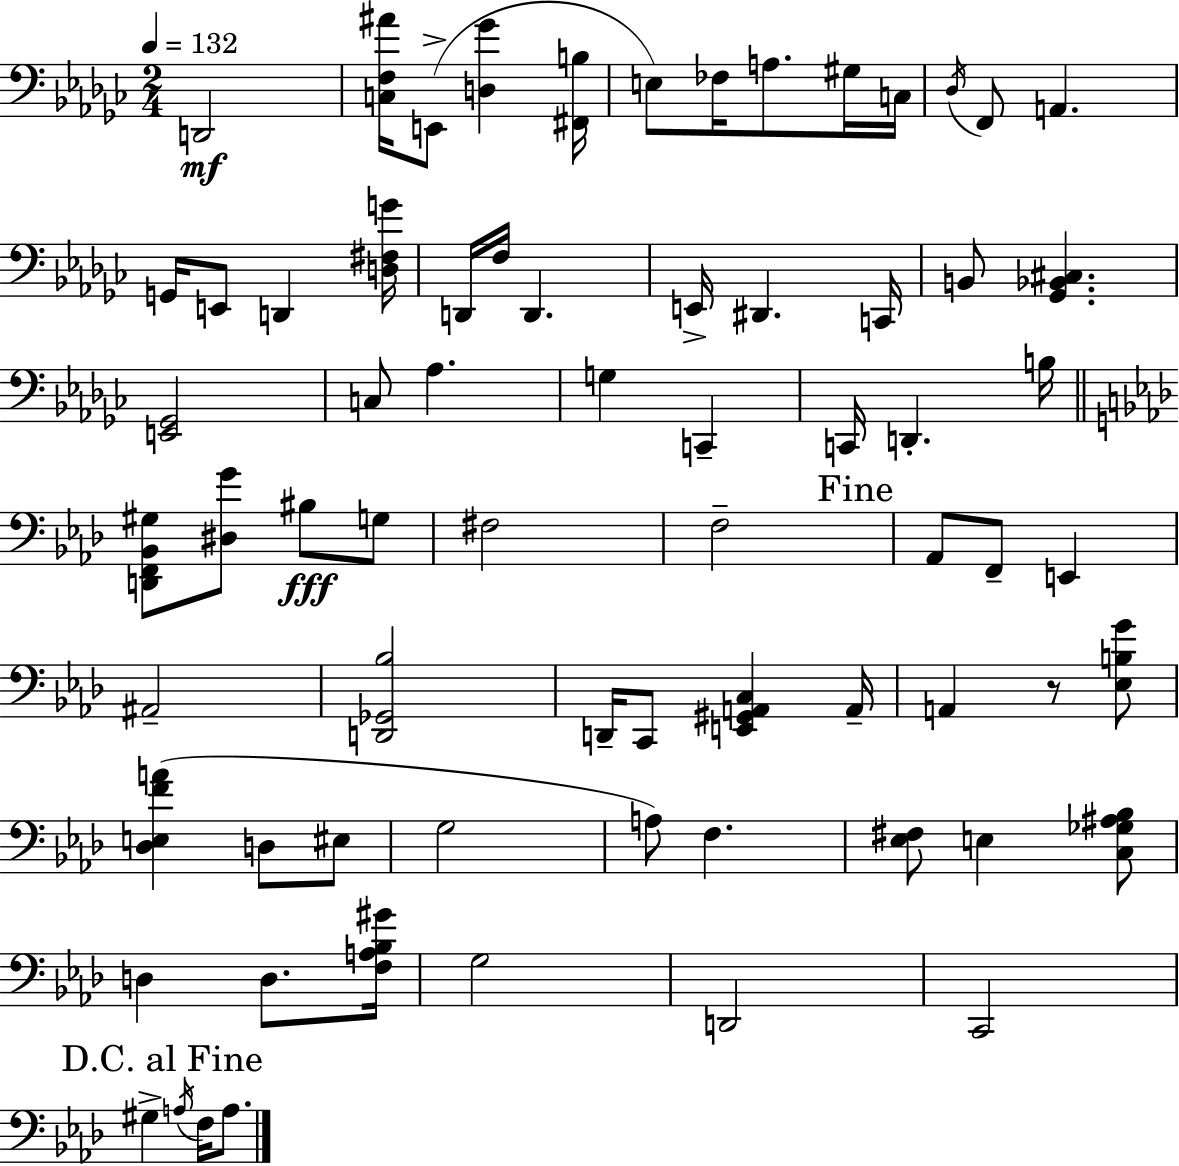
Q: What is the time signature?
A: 2/4